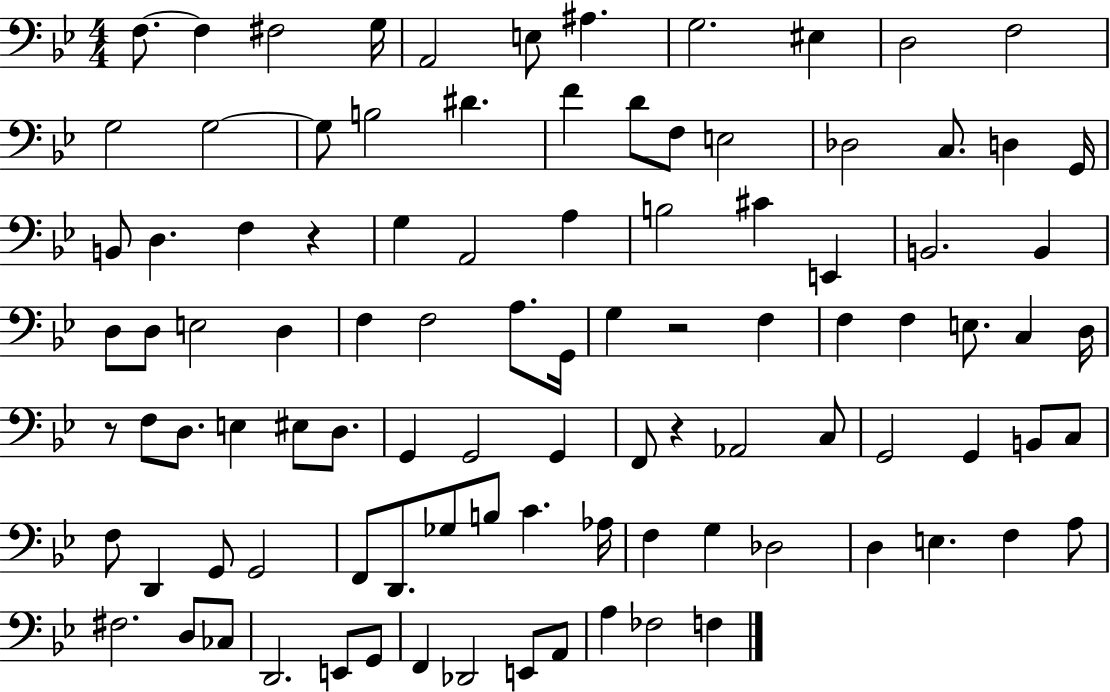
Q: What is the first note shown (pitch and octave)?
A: F3